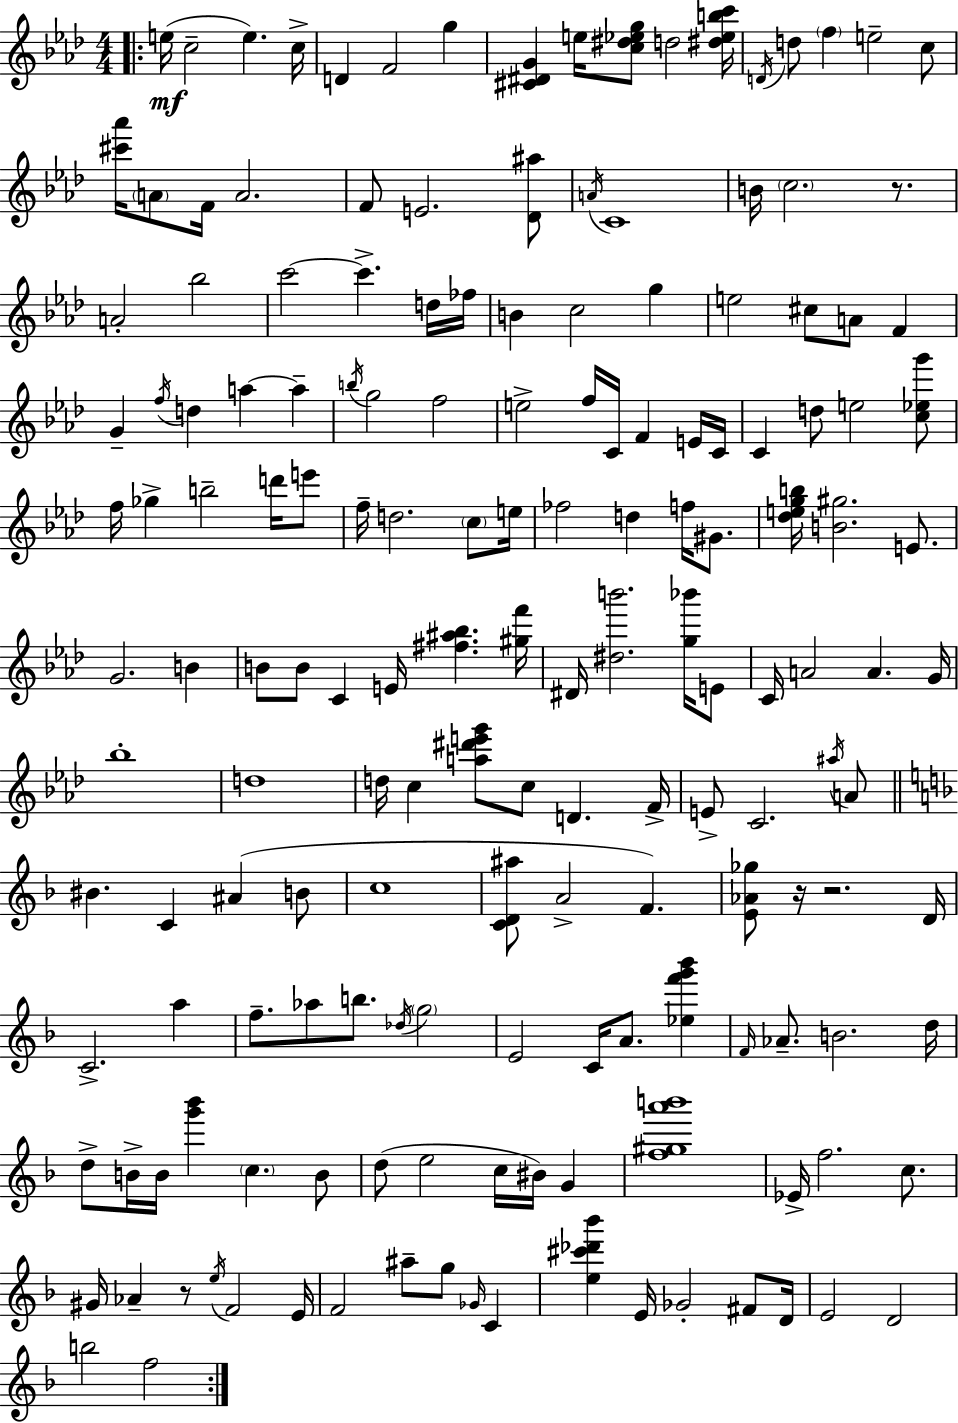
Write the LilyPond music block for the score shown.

{
  \clef treble
  \numericTimeSignature
  \time 4/4
  \key aes \major
  \repeat volta 2 { \bar ".|:" e''16(\mf c''2-- e''4.) c''16-> | d'4 f'2 g''4 | <cis' dis' g'>4 e''16 <c'' dis'' ees'' g''>8 d''2 <dis'' ees'' b'' c'''>16 | \acciaccatura { d'16 } d''8 \parenthesize f''4 e''2-- c''8 | \break <cis''' aes'''>16 \parenthesize a'8 f'16 a'2. | f'8 e'2. <des' ais''>8 | \acciaccatura { a'16 } c'1 | b'16 \parenthesize c''2. r8. | \break a'2-. bes''2 | c'''2~ c'''4.-> d''16 fes''16 | b'4 c''2 g''4 | e''2 cis''8 a'8 f'4 | \break g'4-- \acciaccatura { f''16 } d''4 a''4~ a''4-- | \acciaccatura { b''16 } g''2 f''2 | e''2-> f''16 c'16 f'4 e'16 c'16 | c'4 d''8 e''2 <c'' ees'' g'''>8 | \break f''16 ges''4-> b''2-- d'''16 e'''8 | f''16-- d''2. \parenthesize c''8 e''16 | fes''2 d''4 f''16 gis'8. | <des'' e'' g'' b''>16 <b' gis''>2. e'8. | \break g'2. b'4 | b'8 b'8 c'4 e'16 <fis'' ais'' bes''>4. <gis'' f'''>16 | dis'16 <dis'' b'''>2. <g'' bes'''>16 e'8 | c'16 a'2 a'4. g'16 | \break bes''1-. | d''1 | d''16 c''4 <a'' dis''' e''' g'''>8 c''8 d'4. f'16-> | e'8-> c'2. \acciaccatura { ais''16 } a'8 | \break \bar "||" \break \key f \major bis'4. c'4 ais'4( b'8 | c''1 | <c' d' ais''>8 a'2-> f'4.) | <e' aes' ges''>8 r16 r2. d'16 | \break c'2.-> a''4 | f''8.-- aes''8 b''8. \acciaccatura { des''16 } \parenthesize g''2 | e'2 c'16 a'8. <ees'' f''' g''' bes'''>4 | \grace { f'16 } aes'8.-- b'2. d''16 | \break d''8-> b'16-> b'16 <g''' bes'''>4 \parenthesize c''4. b'8 | d''8( e''2 c''16 bis'16) g'4 | <f'' gis'' a''' b'''>1 | ees'16-> f''2. c''8. | \break gis'16 aes'4-- r8 \acciaccatura { e''16 } f'2 e'16 | f'2 ais''8-- g''8 \grace { ges'16 } c'4 | <e'' cis''' des''' bes'''>4 e'16 ges'2-. fis'8 d'16 | e'2 d'2 | \break b''2 f''2 | }
}